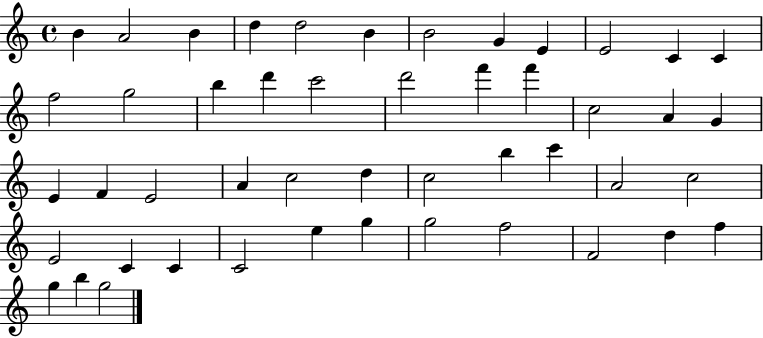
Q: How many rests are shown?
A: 0